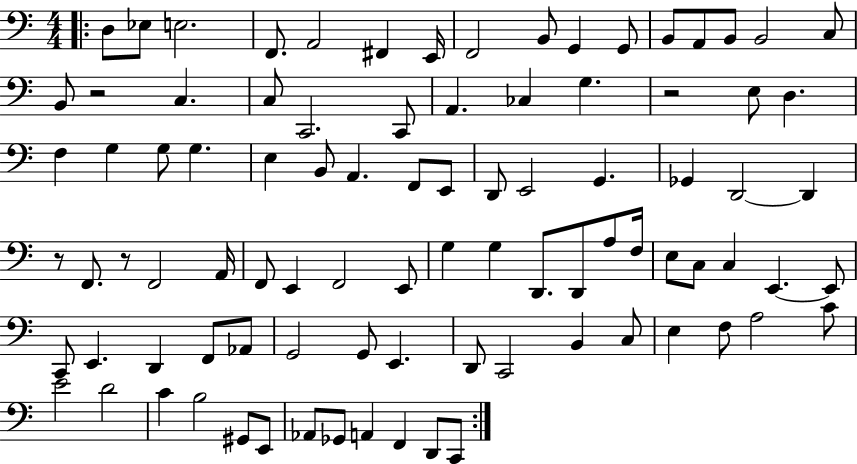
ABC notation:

X:1
T:
M:4/4
L:1/8
K:C clef=bass
|: D, _E, =E,6 | F,,3/2 A,,4 ^F,,2 E,,/2 | F,,4 B,, G,,2 G,, | B,, A,, B,, B,,4 C, |
B,, z4 C,3 | C, C,,6 C,, | A,,3 _C,2 G,3 | z4 E, D,3 |
F,2 G,2 G, G,3 | E,2 B,, A,,3 F,, E,, | D,, E,,4 G,,3 | _G,,2 D,,4- D,,2 |
z F,,3/2 z F,,4 A,,/2 | F,, E,,2 F,,4 E,, | G,2 G,2 D,,3/2 D,, A, F,/2 | E, C, C,2 E,,3- E,, |
C,, E,,3 D,,2 F,, _A,, | G,,4 G,, E,,3 | D,, C,,4 B,,2 C, | E,2 F, A,4 C |
E4 D4 | C2 B,4 ^G,, E,, | _A,, _G,, =A,,2 F,,2 D,, C,, :|